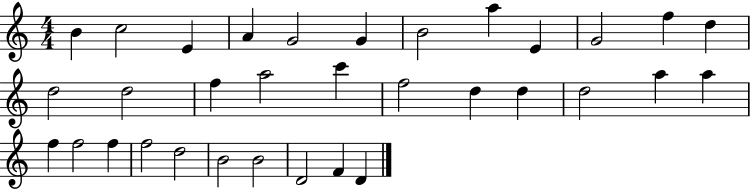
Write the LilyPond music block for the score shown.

{
  \clef treble
  \numericTimeSignature
  \time 4/4
  \key c \major
  b'4 c''2 e'4 | a'4 g'2 g'4 | b'2 a''4 e'4 | g'2 f''4 d''4 | \break d''2 d''2 | f''4 a''2 c'''4 | f''2 d''4 d''4 | d''2 a''4 a''4 | \break f''4 f''2 f''4 | f''2 d''2 | b'2 b'2 | d'2 f'4 d'4 | \break \bar "|."
}